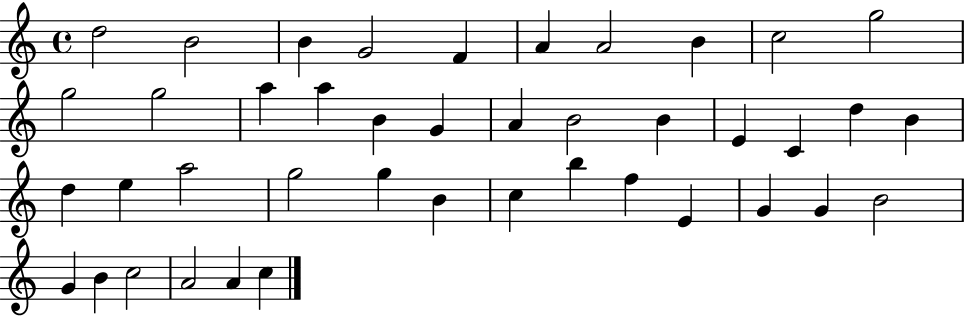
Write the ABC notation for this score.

X:1
T:
M:C
L:1/8
K:C
d4 B4 | B2 G4 F2 | A2 A4 B2 | c4 g4 |
g4 g4 | a2 a2 B2 G2 | A2 B4 B2 | E2 C2 d2 B2 |
d2 e2 a4 | g4 g2 B2 | c2 b2 f2 E2 | G2 G2 B4 |
G2 B2 c4 | A4 A2 c2 |]